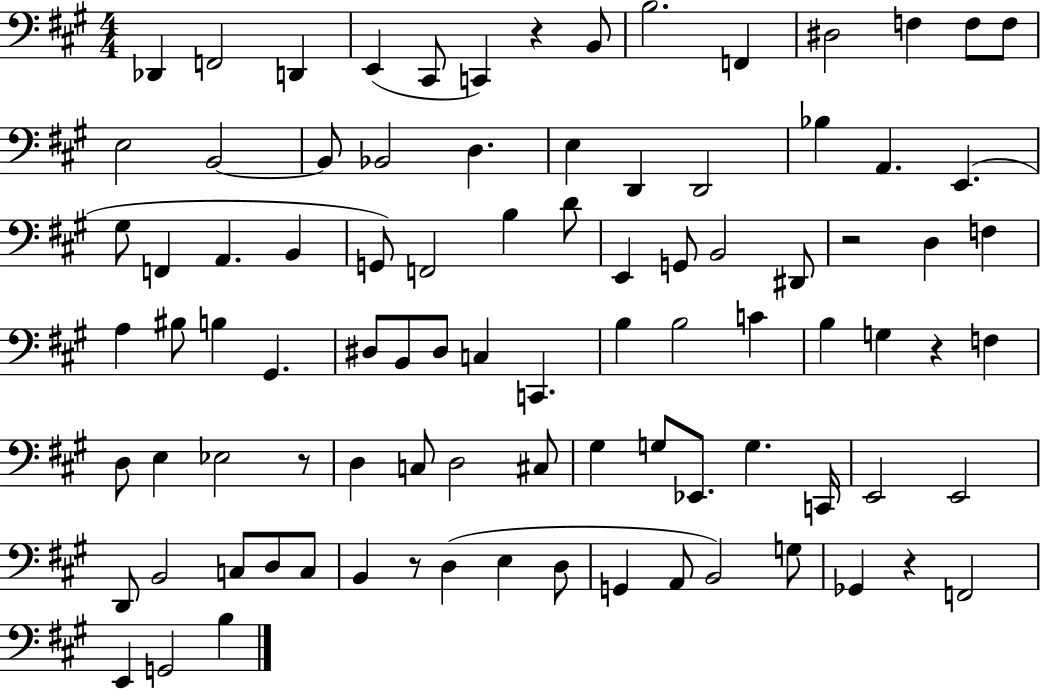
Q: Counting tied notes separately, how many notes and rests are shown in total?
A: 91